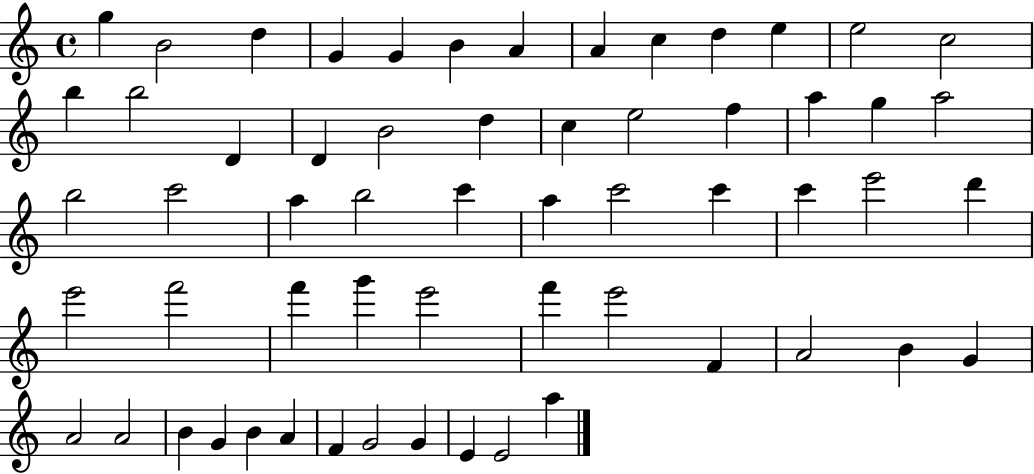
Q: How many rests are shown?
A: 0